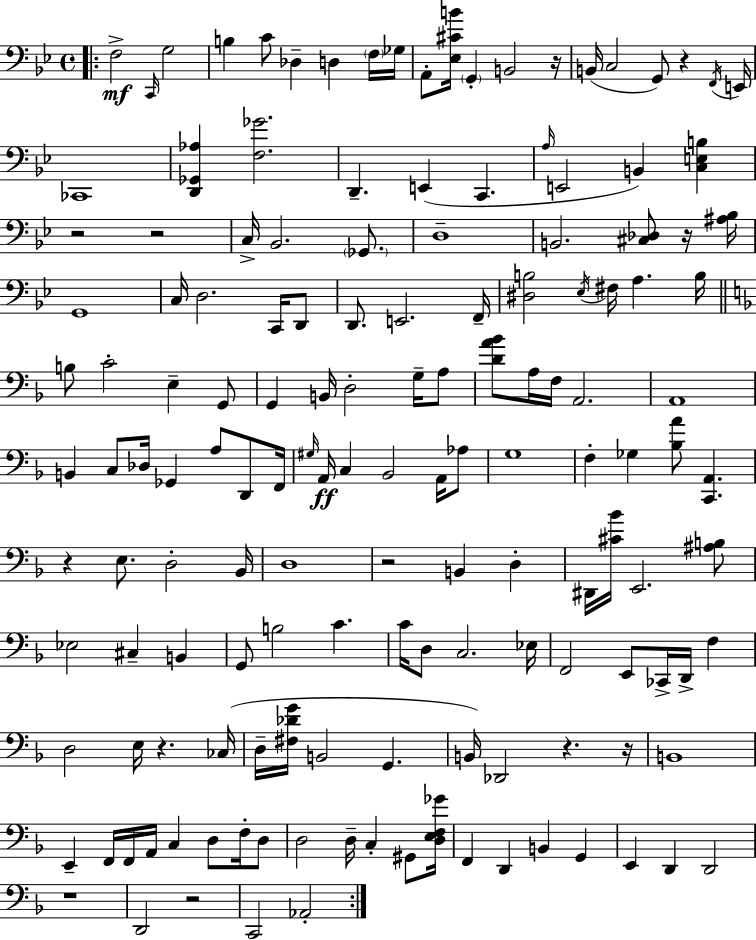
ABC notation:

X:1
T:
M:C
L:1/8
K:Bb clef=bass
|: !mf!!accent!F,4 {C,,/2} G,4 | =B,2 C !tenuto!_D,2 =D,2 F,/2 _G,/2 | .A,, [E,^C=B]/2 .G,,2 =B,,4 z/2 | (=B,,/2 C,4 G,,) z2 {/F,,/2} =E,,/2 |
_C,,8 | [D,,_G,,_A,]2 [F,_G]6 | !tenuto!D,,3 (=E,,2 C,,3 | {A,/2} =E,,4 =B,,2) [C,=E,=B,]2 |
z4 z4 | !accent!C,/2 B,,6 _G,,3/2 | !tenuto!D,8 | =B,,6 [^C,_D,] z/2 [^A,_B,]/2 |
G,,8 | C,/2 D,6 C,,/2 D,, | D,,3/2 =E,,6 !tenuto!F,,/2 | [^D,=B,]4 {/E,/2} ^F,/2 A,3 =B,/2 ||
K:F clef=bass
=B, .C4 !tenuto!E,2 G,, | G,,2 =B,,/2 .D,4 !tenuto!G,/2 A, | [DAB] A,/2 F,/2 A,,6 | A,,8 |
=B,,2 C, _D,/2 _G,,2 A, =D,, F,,/2 | {^G,/2} !ff!A,,/2 C,2 B,,4 A,,/2 _A, | G,8 | .F,2 _G,2 [B,A] [C,,A,,]3 |
z2 E,3/2 .D,4 B,,/2 | D,8 | z4 =B,,2 .D,2 | ^D,,/2 [^CB]/2 E,,6 [^A,=B,] |
_E,4 !tenuto!^C,2 =B,,2 | G,, =B,4 C3 | C/2 D, C,6 _E,/2 | F,,4 E,, !accent!_C,,/2 !accent!D,,/2 F,2 |
D,4 E,/2 z3 (_C,/2 | !tenuto!D,/2 [^F,_DG]/2 =B,,4 G,,3 | =B,,/2) _D,,4 z3 z/2 | =B,,8 |
!tenuto!E,,2 F,,/2 F,,/2 A,,/2 C,2 D, .F,/2 D, | D,4 !tenuto!D,/2 .C,2 ^G,, [D,E,F,_G]/2 | F,,2 D,,2 =B,,2 G,,2 | E,,2 D,,2 D,,4 |
z8 | D,,4 z4 | C,,4 ._A,,4 :|